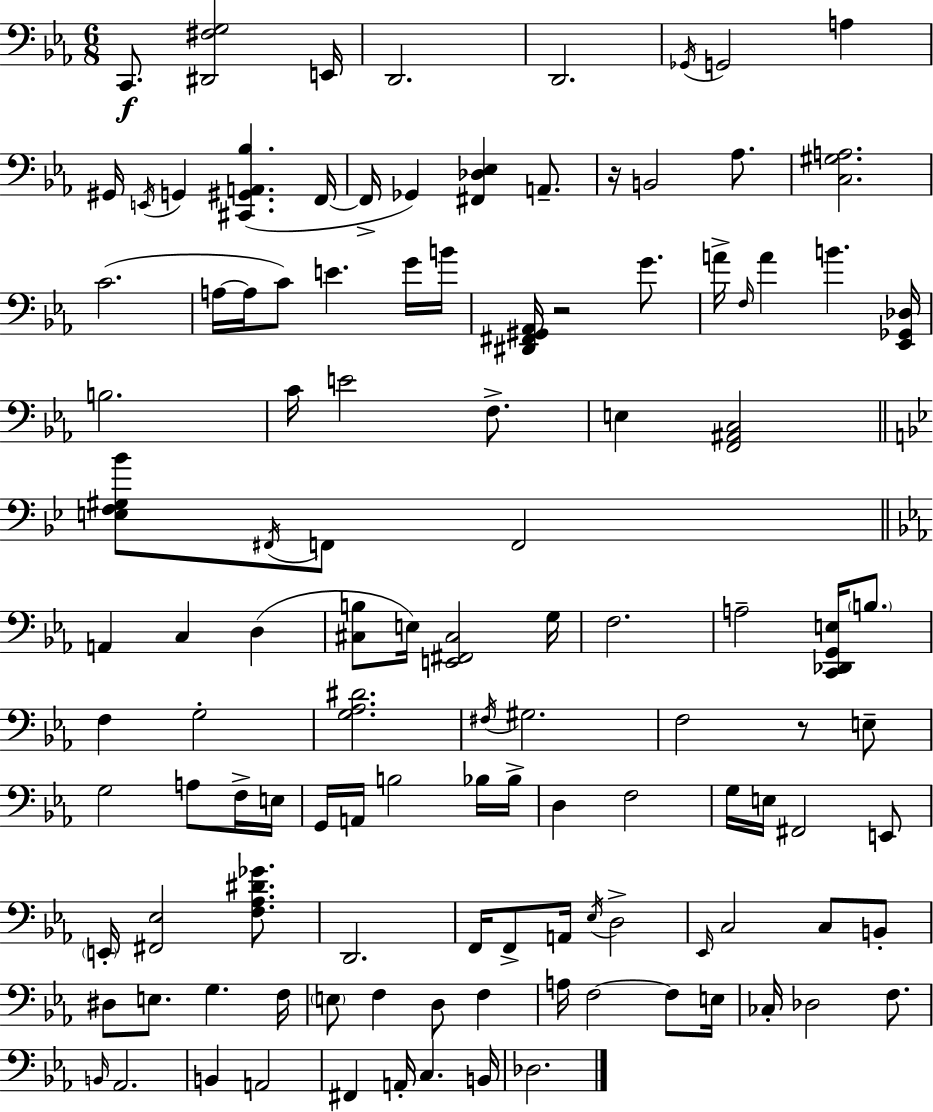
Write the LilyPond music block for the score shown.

{
  \clef bass
  \numericTimeSignature
  \time 6/8
  \key ees \major
  c,8.\f <dis, fis g>2 e,16 | d,2. | d,2. | \acciaccatura { ges,16 } g,2 a4 | \break gis,16 \acciaccatura { e,16 } g,4 <cis, gis, a, bes>4.( f,16~ | f,16-> ges,4) <fis, des ees>4 a,8.-- | r16 b,2 aes8. | <c gis a>2. | \break c'2.( | a16~ a16 c'8) e'4. g'16 b'16 | <dis, fis, gis, aes,>16 r2 g'8. | a'16-> \grace { f16 } a'4 b'4. <ees, ges, des>16 | \break b2. | c'16 e'2 f8.-> | e4 <f, ais, c>2 | \bar "||" \break \key g \minor <e f gis bes'>8 \acciaccatura { fis,16 } f,8 f,2 | \bar "||" \break \key c \minor a,4 c4 d4( | <cis b>8 e16) <e, fis, cis>2 g16 | f2. | a2-- <c, des, g, e>16 \parenthesize b8. | \break f4 g2-. | <g aes dis'>2. | \acciaccatura { fis16 } gis2. | f2 r8 e8-- | \break g2 a8 f16-> e16 | g,16 a,16 b2 bes16 bes16-> | d4 f2 | g16 e16 fis,2 e,8 | \break \parenthesize e,16-. <fis, ees>2 <f aes dis' ges'>8. | d,2. | f,16 f,8-> a,16 \acciaccatura { ees16 } d2-> | \grace { ees,16 } c2 c8 b,8-. | \break dis8 e8. g4. f16 | \parenthesize e8 f4 d8 f4 | a16 f2~ f8 e16 | ces16-. des2 f8. | \break \grace { b,16 } aes,2. | b,4 a,2 | fis,4 a,16-. c4. b,16 | des2. | \break \bar "|."
}